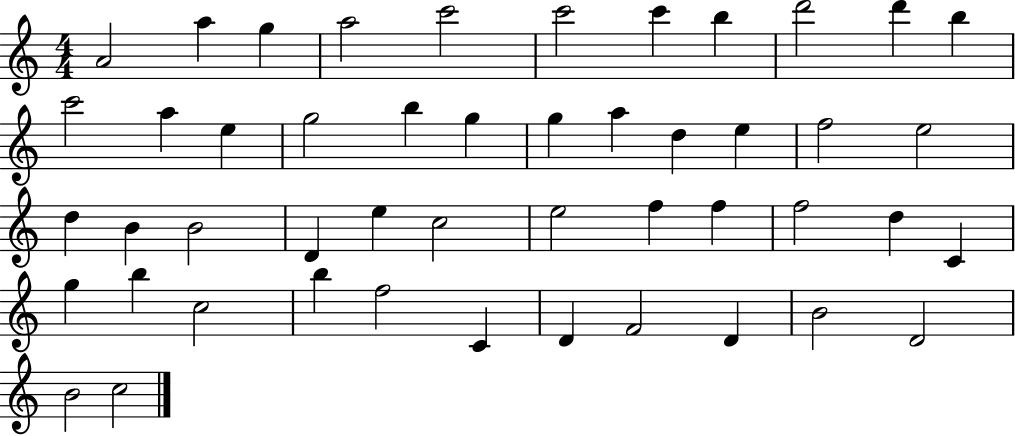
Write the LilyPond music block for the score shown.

{
  \clef treble
  \numericTimeSignature
  \time 4/4
  \key c \major
  a'2 a''4 g''4 | a''2 c'''2 | c'''2 c'''4 b''4 | d'''2 d'''4 b''4 | \break c'''2 a''4 e''4 | g''2 b''4 g''4 | g''4 a''4 d''4 e''4 | f''2 e''2 | \break d''4 b'4 b'2 | d'4 e''4 c''2 | e''2 f''4 f''4 | f''2 d''4 c'4 | \break g''4 b''4 c''2 | b''4 f''2 c'4 | d'4 f'2 d'4 | b'2 d'2 | \break b'2 c''2 | \bar "|."
}